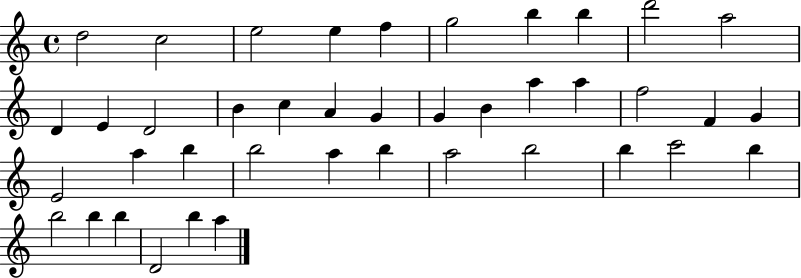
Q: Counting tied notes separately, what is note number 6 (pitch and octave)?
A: G5